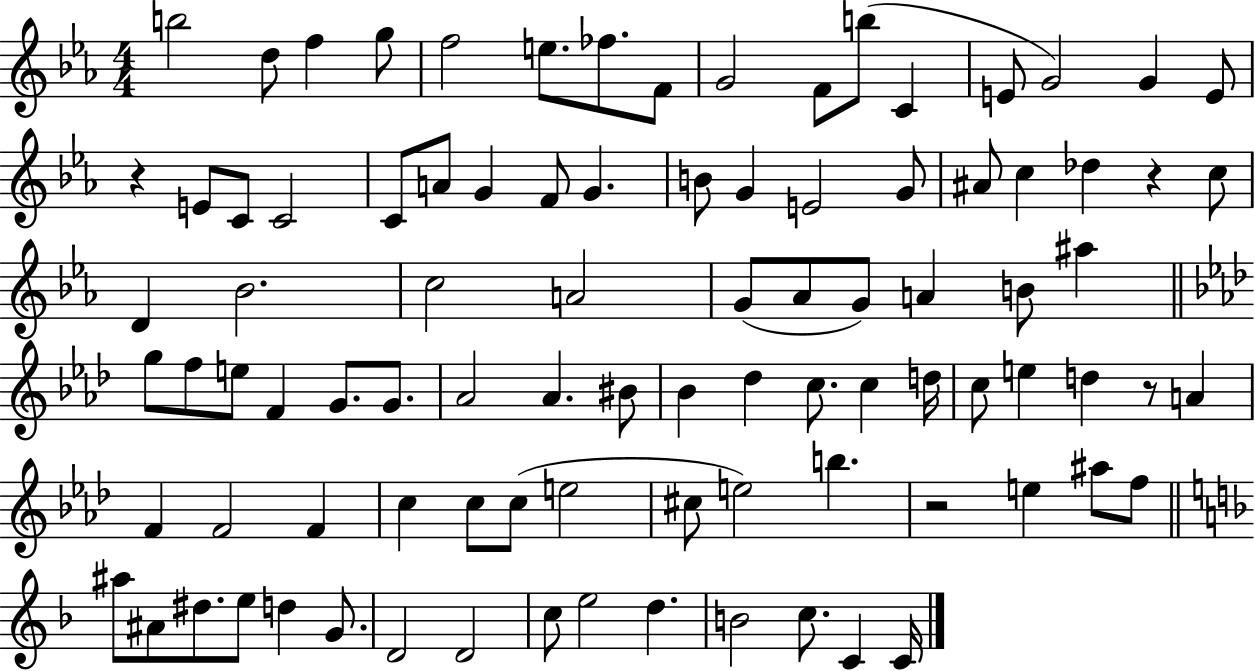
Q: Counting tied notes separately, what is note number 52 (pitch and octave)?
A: Bb4